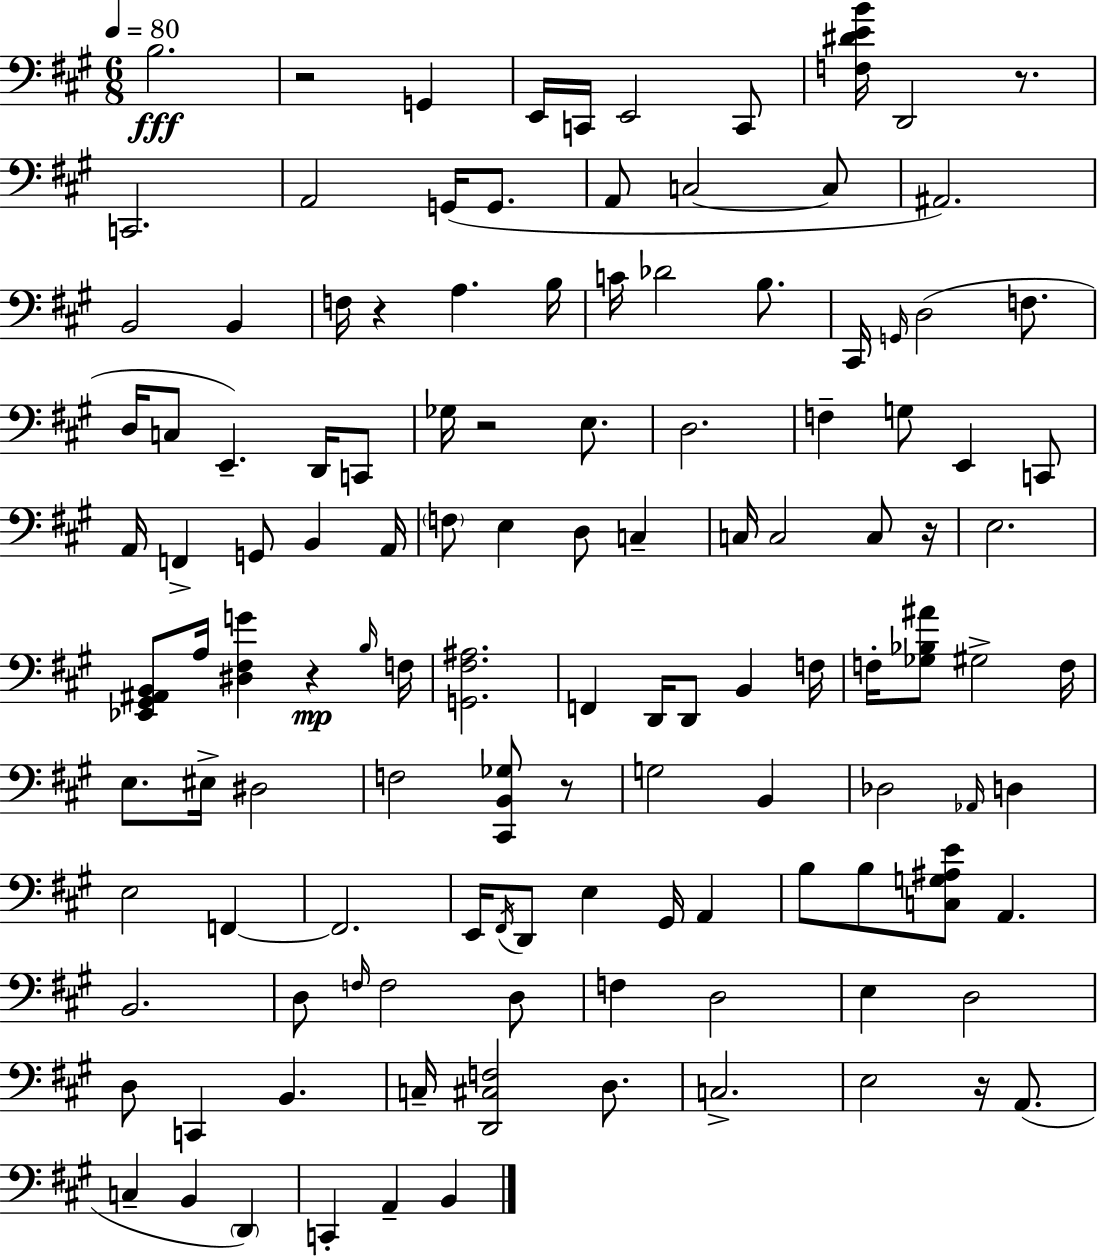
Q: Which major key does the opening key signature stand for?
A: A major